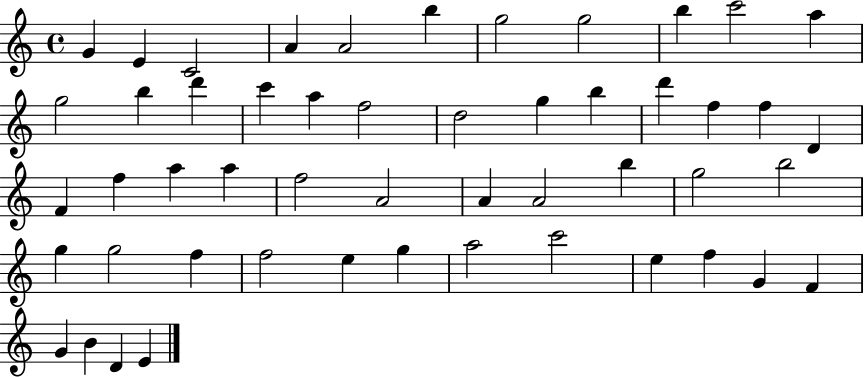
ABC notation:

X:1
T:
M:C
L:1/8
K:C
G2 E2 C4 | A2 A4 b2 | g4 g4 | b2 c'4 a2 |
g4 b2 d'2 | c'2 a2 f4 | d4 g2 b2 | d'2 f2 f2 D2 |
F2 f2 a2 a2 | f4 A4 | A2 A4 b2 | g4 b4 |
g2 g4 f2 | f4 e2 g2 | a4 c'4 | e2 f2 G2 F2 |
G2 B2 D2 E2 |]